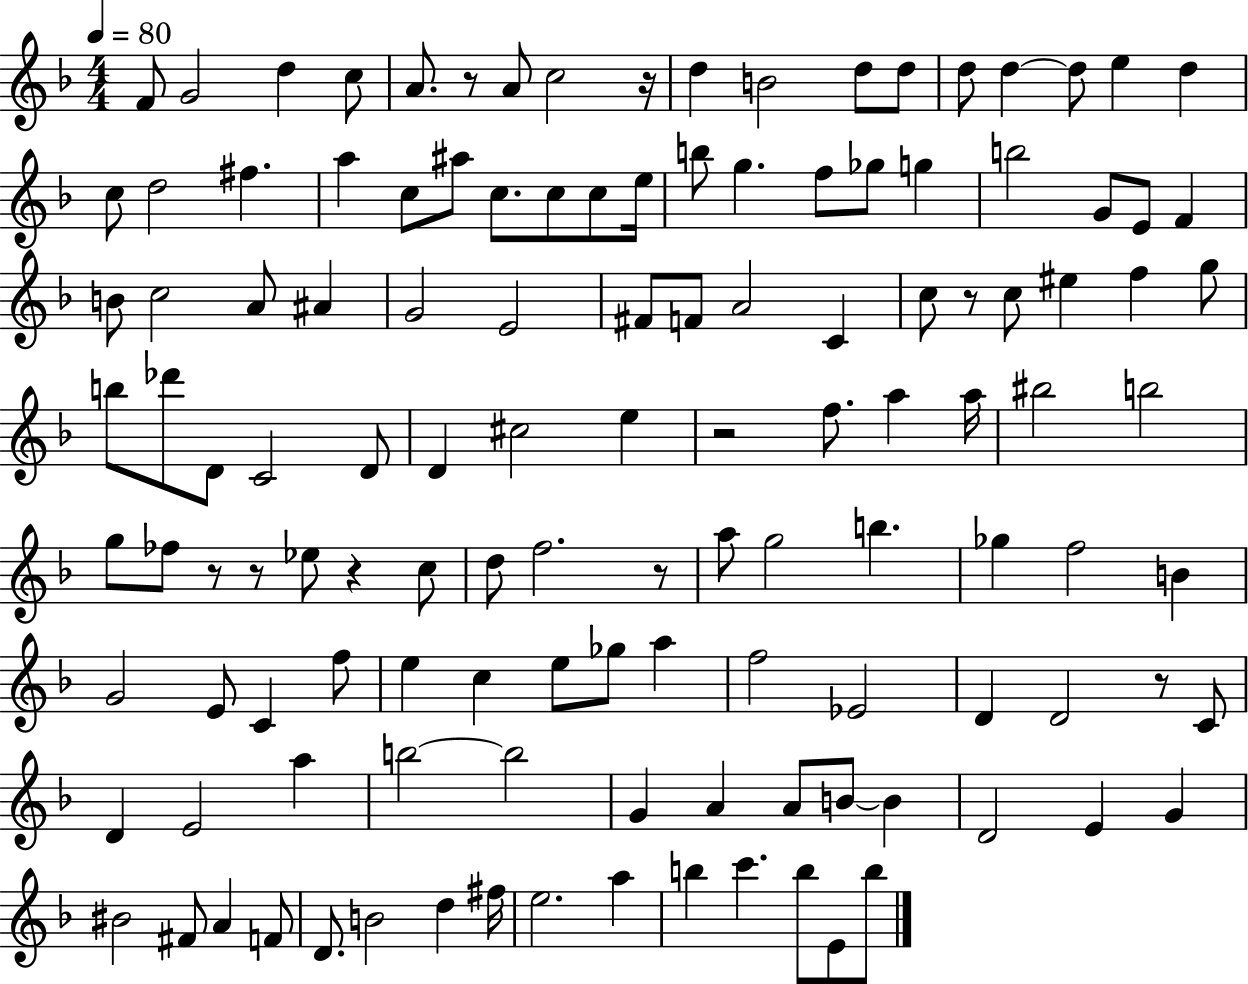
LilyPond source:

{
  \clef treble
  \numericTimeSignature
  \time 4/4
  \key f \major
  \tempo 4 = 80
  f'8 g'2 d''4 c''8 | a'8. r8 a'8 c''2 r16 | d''4 b'2 d''8 d''8 | d''8 d''4~ d''8 e''4 d''4 | \break c''8 d''2 fis''4. | a''4 c''8 ais''8 c''8. c''8 c''8 e''16 | b''8 g''4. f''8 ges''8 g''4 | b''2 g'8 e'8 f'4 | \break b'8 c''2 a'8 ais'4 | g'2 e'2 | fis'8 f'8 a'2 c'4 | c''8 r8 c''8 eis''4 f''4 g''8 | \break b''8 des'''8 d'8 c'2 d'8 | d'4 cis''2 e''4 | r2 f''8. a''4 a''16 | bis''2 b''2 | \break g''8 fes''8 r8 r8 ees''8 r4 c''8 | d''8 f''2. r8 | a''8 g''2 b''4. | ges''4 f''2 b'4 | \break g'2 e'8 c'4 f''8 | e''4 c''4 e''8 ges''8 a''4 | f''2 ees'2 | d'4 d'2 r8 c'8 | \break d'4 e'2 a''4 | b''2~ b''2 | g'4 a'4 a'8 b'8~ b'4 | d'2 e'4 g'4 | \break bis'2 fis'8 a'4 f'8 | d'8. b'2 d''4 fis''16 | e''2. a''4 | b''4 c'''4. b''8 e'8 b''8 | \break \bar "|."
}